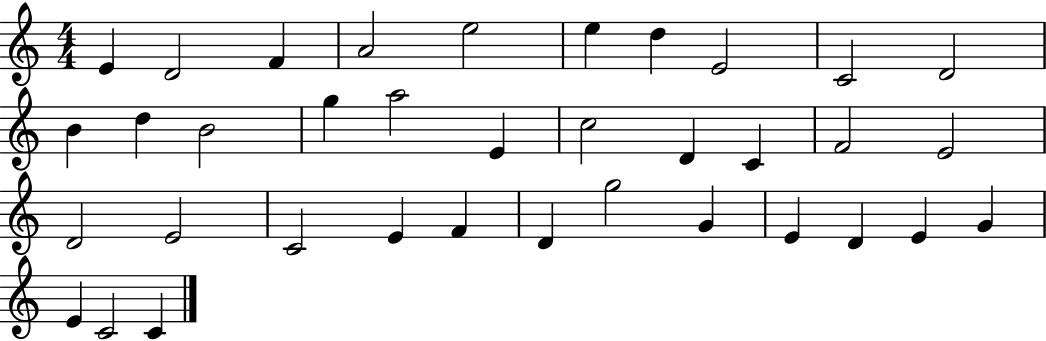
X:1
T:
M:4/4
L:1/8
K:C
E2 D4 F2 | A4 e4 | e2 d2 E4 | C4 D4 |
B2 d2 B4 | g2 a4 E2 | c4 D2 C2 | F4 E4 |
D4 E4 | C4 E2 F2 | D2 g4 G2 | E2 D2 E2 G2 |
E2 C4 C2 |]